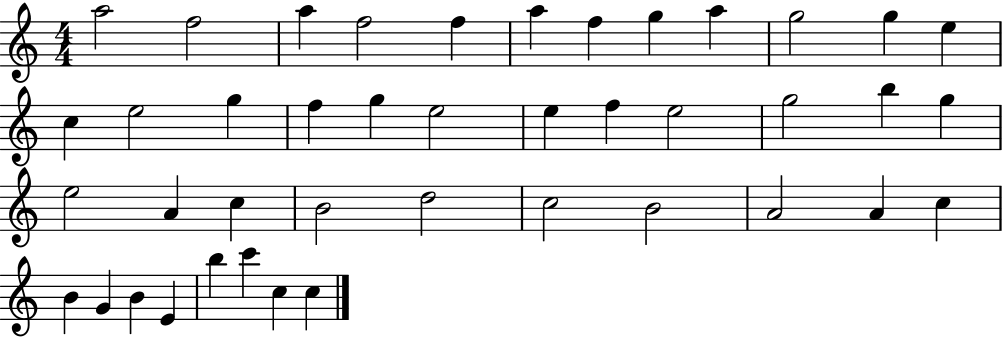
{
  \clef treble
  \numericTimeSignature
  \time 4/4
  \key c \major
  a''2 f''2 | a''4 f''2 f''4 | a''4 f''4 g''4 a''4 | g''2 g''4 e''4 | \break c''4 e''2 g''4 | f''4 g''4 e''2 | e''4 f''4 e''2 | g''2 b''4 g''4 | \break e''2 a'4 c''4 | b'2 d''2 | c''2 b'2 | a'2 a'4 c''4 | \break b'4 g'4 b'4 e'4 | b''4 c'''4 c''4 c''4 | \bar "|."
}